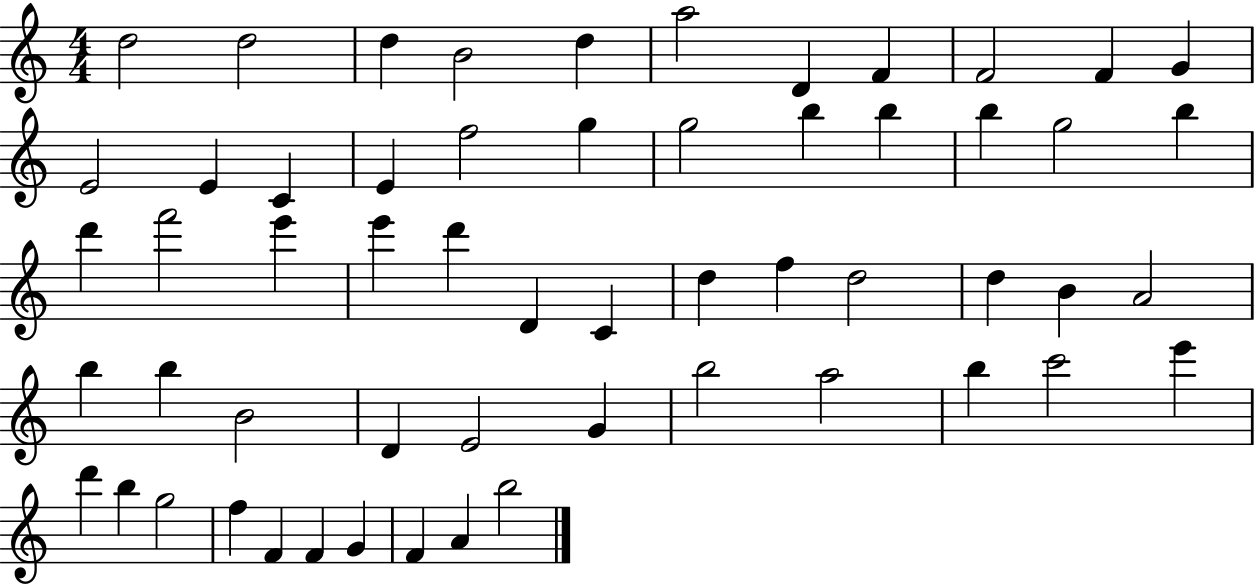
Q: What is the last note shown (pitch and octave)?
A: B5